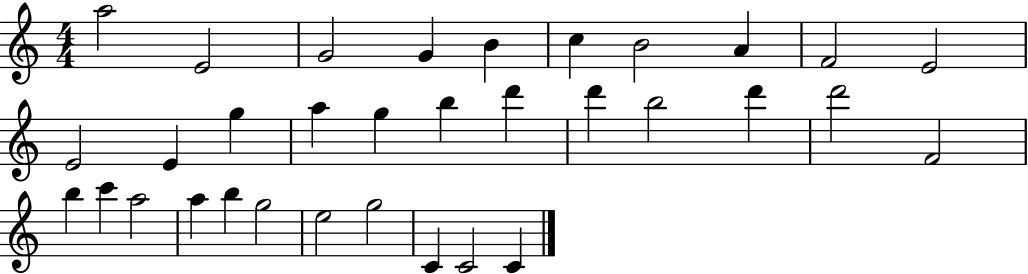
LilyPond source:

{
  \clef treble
  \numericTimeSignature
  \time 4/4
  \key c \major
  a''2 e'2 | g'2 g'4 b'4 | c''4 b'2 a'4 | f'2 e'2 | \break e'2 e'4 g''4 | a''4 g''4 b''4 d'''4 | d'''4 b''2 d'''4 | d'''2 f'2 | \break b''4 c'''4 a''2 | a''4 b''4 g''2 | e''2 g''2 | c'4 c'2 c'4 | \break \bar "|."
}